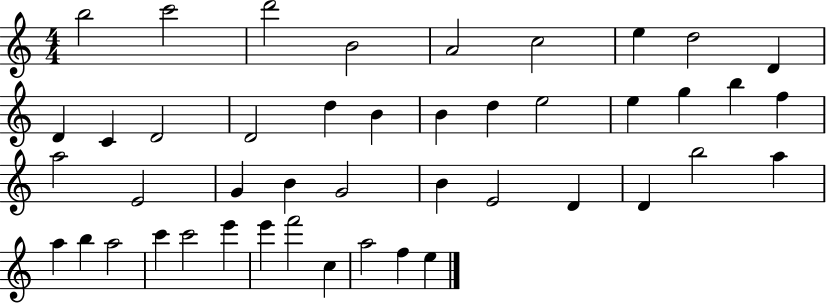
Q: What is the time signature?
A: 4/4